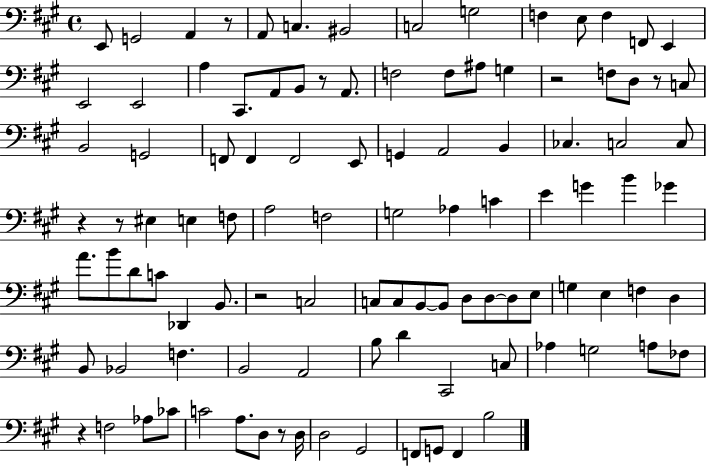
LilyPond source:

{
  \clef bass
  \time 4/4
  \defaultTimeSignature
  \key a \major
  e,8 g,2 a,4 r8 | a,8 c4. bis,2 | c2 g2 | f4 e8 f4 f,8 e,4 | \break e,2 e,2 | a4 cis,8. a,8 b,8 r8 a,8. | f2 f8 ais8 g4 | r2 f8 d8 r8 c8 | \break b,2 g,2 | f,8 f,4 f,2 e,8 | g,4 a,2 b,4 | ces4. c2 c8 | \break r4 r8 eis4 e4 f8 | a2 f2 | g2 aes4 c'4 | e'4 g'4 b'4 ges'4 | \break a'8. b'8 d'8 c'8 des,4 b,8. | r2 c2 | c8 c8 b,8~ b,8 d8 d8~ d8 e8 | g4 e4 f4 d4 | \break b,8 bes,2 f4. | b,2 a,2 | b8 d'4 cis,2 c8 | aes4 g2 a8 fes8 | \break r4 f2 aes8 ces'8 | c'2 a8. d8 r8 d16 | d2 gis,2 | f,8 g,8 f,4 b2 | \break \bar "|."
}